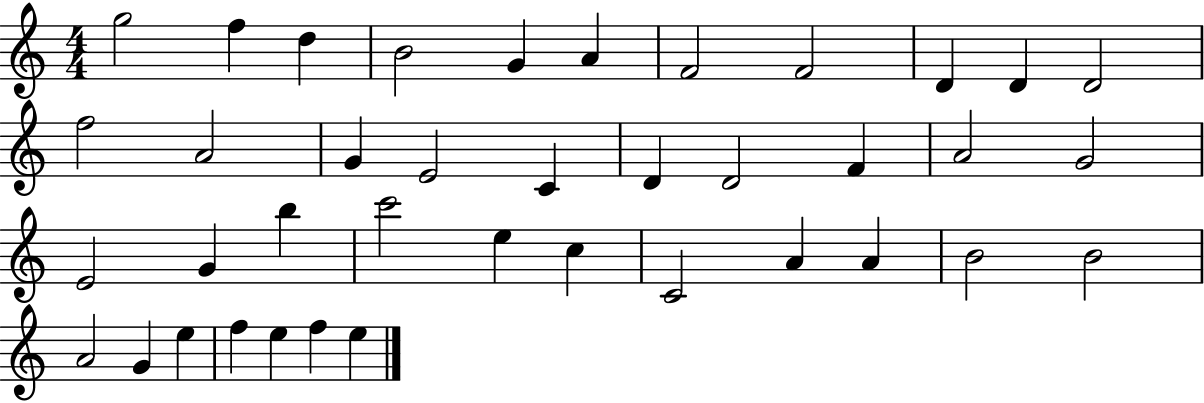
G5/h F5/q D5/q B4/h G4/q A4/q F4/h F4/h D4/q D4/q D4/h F5/h A4/h G4/q E4/h C4/q D4/q D4/h F4/q A4/h G4/h E4/h G4/q B5/q C6/h E5/q C5/q C4/h A4/q A4/q B4/h B4/h A4/h G4/q E5/q F5/q E5/q F5/q E5/q